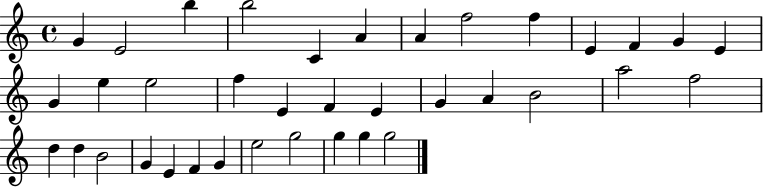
{
  \clef treble
  \time 4/4
  \defaultTimeSignature
  \key c \major
  g'4 e'2 b''4 | b''2 c'4 a'4 | a'4 f''2 f''4 | e'4 f'4 g'4 e'4 | \break g'4 e''4 e''2 | f''4 e'4 f'4 e'4 | g'4 a'4 b'2 | a''2 f''2 | \break d''4 d''4 b'2 | g'4 e'4 f'4 g'4 | e''2 g''2 | g''4 g''4 g''2 | \break \bar "|."
}